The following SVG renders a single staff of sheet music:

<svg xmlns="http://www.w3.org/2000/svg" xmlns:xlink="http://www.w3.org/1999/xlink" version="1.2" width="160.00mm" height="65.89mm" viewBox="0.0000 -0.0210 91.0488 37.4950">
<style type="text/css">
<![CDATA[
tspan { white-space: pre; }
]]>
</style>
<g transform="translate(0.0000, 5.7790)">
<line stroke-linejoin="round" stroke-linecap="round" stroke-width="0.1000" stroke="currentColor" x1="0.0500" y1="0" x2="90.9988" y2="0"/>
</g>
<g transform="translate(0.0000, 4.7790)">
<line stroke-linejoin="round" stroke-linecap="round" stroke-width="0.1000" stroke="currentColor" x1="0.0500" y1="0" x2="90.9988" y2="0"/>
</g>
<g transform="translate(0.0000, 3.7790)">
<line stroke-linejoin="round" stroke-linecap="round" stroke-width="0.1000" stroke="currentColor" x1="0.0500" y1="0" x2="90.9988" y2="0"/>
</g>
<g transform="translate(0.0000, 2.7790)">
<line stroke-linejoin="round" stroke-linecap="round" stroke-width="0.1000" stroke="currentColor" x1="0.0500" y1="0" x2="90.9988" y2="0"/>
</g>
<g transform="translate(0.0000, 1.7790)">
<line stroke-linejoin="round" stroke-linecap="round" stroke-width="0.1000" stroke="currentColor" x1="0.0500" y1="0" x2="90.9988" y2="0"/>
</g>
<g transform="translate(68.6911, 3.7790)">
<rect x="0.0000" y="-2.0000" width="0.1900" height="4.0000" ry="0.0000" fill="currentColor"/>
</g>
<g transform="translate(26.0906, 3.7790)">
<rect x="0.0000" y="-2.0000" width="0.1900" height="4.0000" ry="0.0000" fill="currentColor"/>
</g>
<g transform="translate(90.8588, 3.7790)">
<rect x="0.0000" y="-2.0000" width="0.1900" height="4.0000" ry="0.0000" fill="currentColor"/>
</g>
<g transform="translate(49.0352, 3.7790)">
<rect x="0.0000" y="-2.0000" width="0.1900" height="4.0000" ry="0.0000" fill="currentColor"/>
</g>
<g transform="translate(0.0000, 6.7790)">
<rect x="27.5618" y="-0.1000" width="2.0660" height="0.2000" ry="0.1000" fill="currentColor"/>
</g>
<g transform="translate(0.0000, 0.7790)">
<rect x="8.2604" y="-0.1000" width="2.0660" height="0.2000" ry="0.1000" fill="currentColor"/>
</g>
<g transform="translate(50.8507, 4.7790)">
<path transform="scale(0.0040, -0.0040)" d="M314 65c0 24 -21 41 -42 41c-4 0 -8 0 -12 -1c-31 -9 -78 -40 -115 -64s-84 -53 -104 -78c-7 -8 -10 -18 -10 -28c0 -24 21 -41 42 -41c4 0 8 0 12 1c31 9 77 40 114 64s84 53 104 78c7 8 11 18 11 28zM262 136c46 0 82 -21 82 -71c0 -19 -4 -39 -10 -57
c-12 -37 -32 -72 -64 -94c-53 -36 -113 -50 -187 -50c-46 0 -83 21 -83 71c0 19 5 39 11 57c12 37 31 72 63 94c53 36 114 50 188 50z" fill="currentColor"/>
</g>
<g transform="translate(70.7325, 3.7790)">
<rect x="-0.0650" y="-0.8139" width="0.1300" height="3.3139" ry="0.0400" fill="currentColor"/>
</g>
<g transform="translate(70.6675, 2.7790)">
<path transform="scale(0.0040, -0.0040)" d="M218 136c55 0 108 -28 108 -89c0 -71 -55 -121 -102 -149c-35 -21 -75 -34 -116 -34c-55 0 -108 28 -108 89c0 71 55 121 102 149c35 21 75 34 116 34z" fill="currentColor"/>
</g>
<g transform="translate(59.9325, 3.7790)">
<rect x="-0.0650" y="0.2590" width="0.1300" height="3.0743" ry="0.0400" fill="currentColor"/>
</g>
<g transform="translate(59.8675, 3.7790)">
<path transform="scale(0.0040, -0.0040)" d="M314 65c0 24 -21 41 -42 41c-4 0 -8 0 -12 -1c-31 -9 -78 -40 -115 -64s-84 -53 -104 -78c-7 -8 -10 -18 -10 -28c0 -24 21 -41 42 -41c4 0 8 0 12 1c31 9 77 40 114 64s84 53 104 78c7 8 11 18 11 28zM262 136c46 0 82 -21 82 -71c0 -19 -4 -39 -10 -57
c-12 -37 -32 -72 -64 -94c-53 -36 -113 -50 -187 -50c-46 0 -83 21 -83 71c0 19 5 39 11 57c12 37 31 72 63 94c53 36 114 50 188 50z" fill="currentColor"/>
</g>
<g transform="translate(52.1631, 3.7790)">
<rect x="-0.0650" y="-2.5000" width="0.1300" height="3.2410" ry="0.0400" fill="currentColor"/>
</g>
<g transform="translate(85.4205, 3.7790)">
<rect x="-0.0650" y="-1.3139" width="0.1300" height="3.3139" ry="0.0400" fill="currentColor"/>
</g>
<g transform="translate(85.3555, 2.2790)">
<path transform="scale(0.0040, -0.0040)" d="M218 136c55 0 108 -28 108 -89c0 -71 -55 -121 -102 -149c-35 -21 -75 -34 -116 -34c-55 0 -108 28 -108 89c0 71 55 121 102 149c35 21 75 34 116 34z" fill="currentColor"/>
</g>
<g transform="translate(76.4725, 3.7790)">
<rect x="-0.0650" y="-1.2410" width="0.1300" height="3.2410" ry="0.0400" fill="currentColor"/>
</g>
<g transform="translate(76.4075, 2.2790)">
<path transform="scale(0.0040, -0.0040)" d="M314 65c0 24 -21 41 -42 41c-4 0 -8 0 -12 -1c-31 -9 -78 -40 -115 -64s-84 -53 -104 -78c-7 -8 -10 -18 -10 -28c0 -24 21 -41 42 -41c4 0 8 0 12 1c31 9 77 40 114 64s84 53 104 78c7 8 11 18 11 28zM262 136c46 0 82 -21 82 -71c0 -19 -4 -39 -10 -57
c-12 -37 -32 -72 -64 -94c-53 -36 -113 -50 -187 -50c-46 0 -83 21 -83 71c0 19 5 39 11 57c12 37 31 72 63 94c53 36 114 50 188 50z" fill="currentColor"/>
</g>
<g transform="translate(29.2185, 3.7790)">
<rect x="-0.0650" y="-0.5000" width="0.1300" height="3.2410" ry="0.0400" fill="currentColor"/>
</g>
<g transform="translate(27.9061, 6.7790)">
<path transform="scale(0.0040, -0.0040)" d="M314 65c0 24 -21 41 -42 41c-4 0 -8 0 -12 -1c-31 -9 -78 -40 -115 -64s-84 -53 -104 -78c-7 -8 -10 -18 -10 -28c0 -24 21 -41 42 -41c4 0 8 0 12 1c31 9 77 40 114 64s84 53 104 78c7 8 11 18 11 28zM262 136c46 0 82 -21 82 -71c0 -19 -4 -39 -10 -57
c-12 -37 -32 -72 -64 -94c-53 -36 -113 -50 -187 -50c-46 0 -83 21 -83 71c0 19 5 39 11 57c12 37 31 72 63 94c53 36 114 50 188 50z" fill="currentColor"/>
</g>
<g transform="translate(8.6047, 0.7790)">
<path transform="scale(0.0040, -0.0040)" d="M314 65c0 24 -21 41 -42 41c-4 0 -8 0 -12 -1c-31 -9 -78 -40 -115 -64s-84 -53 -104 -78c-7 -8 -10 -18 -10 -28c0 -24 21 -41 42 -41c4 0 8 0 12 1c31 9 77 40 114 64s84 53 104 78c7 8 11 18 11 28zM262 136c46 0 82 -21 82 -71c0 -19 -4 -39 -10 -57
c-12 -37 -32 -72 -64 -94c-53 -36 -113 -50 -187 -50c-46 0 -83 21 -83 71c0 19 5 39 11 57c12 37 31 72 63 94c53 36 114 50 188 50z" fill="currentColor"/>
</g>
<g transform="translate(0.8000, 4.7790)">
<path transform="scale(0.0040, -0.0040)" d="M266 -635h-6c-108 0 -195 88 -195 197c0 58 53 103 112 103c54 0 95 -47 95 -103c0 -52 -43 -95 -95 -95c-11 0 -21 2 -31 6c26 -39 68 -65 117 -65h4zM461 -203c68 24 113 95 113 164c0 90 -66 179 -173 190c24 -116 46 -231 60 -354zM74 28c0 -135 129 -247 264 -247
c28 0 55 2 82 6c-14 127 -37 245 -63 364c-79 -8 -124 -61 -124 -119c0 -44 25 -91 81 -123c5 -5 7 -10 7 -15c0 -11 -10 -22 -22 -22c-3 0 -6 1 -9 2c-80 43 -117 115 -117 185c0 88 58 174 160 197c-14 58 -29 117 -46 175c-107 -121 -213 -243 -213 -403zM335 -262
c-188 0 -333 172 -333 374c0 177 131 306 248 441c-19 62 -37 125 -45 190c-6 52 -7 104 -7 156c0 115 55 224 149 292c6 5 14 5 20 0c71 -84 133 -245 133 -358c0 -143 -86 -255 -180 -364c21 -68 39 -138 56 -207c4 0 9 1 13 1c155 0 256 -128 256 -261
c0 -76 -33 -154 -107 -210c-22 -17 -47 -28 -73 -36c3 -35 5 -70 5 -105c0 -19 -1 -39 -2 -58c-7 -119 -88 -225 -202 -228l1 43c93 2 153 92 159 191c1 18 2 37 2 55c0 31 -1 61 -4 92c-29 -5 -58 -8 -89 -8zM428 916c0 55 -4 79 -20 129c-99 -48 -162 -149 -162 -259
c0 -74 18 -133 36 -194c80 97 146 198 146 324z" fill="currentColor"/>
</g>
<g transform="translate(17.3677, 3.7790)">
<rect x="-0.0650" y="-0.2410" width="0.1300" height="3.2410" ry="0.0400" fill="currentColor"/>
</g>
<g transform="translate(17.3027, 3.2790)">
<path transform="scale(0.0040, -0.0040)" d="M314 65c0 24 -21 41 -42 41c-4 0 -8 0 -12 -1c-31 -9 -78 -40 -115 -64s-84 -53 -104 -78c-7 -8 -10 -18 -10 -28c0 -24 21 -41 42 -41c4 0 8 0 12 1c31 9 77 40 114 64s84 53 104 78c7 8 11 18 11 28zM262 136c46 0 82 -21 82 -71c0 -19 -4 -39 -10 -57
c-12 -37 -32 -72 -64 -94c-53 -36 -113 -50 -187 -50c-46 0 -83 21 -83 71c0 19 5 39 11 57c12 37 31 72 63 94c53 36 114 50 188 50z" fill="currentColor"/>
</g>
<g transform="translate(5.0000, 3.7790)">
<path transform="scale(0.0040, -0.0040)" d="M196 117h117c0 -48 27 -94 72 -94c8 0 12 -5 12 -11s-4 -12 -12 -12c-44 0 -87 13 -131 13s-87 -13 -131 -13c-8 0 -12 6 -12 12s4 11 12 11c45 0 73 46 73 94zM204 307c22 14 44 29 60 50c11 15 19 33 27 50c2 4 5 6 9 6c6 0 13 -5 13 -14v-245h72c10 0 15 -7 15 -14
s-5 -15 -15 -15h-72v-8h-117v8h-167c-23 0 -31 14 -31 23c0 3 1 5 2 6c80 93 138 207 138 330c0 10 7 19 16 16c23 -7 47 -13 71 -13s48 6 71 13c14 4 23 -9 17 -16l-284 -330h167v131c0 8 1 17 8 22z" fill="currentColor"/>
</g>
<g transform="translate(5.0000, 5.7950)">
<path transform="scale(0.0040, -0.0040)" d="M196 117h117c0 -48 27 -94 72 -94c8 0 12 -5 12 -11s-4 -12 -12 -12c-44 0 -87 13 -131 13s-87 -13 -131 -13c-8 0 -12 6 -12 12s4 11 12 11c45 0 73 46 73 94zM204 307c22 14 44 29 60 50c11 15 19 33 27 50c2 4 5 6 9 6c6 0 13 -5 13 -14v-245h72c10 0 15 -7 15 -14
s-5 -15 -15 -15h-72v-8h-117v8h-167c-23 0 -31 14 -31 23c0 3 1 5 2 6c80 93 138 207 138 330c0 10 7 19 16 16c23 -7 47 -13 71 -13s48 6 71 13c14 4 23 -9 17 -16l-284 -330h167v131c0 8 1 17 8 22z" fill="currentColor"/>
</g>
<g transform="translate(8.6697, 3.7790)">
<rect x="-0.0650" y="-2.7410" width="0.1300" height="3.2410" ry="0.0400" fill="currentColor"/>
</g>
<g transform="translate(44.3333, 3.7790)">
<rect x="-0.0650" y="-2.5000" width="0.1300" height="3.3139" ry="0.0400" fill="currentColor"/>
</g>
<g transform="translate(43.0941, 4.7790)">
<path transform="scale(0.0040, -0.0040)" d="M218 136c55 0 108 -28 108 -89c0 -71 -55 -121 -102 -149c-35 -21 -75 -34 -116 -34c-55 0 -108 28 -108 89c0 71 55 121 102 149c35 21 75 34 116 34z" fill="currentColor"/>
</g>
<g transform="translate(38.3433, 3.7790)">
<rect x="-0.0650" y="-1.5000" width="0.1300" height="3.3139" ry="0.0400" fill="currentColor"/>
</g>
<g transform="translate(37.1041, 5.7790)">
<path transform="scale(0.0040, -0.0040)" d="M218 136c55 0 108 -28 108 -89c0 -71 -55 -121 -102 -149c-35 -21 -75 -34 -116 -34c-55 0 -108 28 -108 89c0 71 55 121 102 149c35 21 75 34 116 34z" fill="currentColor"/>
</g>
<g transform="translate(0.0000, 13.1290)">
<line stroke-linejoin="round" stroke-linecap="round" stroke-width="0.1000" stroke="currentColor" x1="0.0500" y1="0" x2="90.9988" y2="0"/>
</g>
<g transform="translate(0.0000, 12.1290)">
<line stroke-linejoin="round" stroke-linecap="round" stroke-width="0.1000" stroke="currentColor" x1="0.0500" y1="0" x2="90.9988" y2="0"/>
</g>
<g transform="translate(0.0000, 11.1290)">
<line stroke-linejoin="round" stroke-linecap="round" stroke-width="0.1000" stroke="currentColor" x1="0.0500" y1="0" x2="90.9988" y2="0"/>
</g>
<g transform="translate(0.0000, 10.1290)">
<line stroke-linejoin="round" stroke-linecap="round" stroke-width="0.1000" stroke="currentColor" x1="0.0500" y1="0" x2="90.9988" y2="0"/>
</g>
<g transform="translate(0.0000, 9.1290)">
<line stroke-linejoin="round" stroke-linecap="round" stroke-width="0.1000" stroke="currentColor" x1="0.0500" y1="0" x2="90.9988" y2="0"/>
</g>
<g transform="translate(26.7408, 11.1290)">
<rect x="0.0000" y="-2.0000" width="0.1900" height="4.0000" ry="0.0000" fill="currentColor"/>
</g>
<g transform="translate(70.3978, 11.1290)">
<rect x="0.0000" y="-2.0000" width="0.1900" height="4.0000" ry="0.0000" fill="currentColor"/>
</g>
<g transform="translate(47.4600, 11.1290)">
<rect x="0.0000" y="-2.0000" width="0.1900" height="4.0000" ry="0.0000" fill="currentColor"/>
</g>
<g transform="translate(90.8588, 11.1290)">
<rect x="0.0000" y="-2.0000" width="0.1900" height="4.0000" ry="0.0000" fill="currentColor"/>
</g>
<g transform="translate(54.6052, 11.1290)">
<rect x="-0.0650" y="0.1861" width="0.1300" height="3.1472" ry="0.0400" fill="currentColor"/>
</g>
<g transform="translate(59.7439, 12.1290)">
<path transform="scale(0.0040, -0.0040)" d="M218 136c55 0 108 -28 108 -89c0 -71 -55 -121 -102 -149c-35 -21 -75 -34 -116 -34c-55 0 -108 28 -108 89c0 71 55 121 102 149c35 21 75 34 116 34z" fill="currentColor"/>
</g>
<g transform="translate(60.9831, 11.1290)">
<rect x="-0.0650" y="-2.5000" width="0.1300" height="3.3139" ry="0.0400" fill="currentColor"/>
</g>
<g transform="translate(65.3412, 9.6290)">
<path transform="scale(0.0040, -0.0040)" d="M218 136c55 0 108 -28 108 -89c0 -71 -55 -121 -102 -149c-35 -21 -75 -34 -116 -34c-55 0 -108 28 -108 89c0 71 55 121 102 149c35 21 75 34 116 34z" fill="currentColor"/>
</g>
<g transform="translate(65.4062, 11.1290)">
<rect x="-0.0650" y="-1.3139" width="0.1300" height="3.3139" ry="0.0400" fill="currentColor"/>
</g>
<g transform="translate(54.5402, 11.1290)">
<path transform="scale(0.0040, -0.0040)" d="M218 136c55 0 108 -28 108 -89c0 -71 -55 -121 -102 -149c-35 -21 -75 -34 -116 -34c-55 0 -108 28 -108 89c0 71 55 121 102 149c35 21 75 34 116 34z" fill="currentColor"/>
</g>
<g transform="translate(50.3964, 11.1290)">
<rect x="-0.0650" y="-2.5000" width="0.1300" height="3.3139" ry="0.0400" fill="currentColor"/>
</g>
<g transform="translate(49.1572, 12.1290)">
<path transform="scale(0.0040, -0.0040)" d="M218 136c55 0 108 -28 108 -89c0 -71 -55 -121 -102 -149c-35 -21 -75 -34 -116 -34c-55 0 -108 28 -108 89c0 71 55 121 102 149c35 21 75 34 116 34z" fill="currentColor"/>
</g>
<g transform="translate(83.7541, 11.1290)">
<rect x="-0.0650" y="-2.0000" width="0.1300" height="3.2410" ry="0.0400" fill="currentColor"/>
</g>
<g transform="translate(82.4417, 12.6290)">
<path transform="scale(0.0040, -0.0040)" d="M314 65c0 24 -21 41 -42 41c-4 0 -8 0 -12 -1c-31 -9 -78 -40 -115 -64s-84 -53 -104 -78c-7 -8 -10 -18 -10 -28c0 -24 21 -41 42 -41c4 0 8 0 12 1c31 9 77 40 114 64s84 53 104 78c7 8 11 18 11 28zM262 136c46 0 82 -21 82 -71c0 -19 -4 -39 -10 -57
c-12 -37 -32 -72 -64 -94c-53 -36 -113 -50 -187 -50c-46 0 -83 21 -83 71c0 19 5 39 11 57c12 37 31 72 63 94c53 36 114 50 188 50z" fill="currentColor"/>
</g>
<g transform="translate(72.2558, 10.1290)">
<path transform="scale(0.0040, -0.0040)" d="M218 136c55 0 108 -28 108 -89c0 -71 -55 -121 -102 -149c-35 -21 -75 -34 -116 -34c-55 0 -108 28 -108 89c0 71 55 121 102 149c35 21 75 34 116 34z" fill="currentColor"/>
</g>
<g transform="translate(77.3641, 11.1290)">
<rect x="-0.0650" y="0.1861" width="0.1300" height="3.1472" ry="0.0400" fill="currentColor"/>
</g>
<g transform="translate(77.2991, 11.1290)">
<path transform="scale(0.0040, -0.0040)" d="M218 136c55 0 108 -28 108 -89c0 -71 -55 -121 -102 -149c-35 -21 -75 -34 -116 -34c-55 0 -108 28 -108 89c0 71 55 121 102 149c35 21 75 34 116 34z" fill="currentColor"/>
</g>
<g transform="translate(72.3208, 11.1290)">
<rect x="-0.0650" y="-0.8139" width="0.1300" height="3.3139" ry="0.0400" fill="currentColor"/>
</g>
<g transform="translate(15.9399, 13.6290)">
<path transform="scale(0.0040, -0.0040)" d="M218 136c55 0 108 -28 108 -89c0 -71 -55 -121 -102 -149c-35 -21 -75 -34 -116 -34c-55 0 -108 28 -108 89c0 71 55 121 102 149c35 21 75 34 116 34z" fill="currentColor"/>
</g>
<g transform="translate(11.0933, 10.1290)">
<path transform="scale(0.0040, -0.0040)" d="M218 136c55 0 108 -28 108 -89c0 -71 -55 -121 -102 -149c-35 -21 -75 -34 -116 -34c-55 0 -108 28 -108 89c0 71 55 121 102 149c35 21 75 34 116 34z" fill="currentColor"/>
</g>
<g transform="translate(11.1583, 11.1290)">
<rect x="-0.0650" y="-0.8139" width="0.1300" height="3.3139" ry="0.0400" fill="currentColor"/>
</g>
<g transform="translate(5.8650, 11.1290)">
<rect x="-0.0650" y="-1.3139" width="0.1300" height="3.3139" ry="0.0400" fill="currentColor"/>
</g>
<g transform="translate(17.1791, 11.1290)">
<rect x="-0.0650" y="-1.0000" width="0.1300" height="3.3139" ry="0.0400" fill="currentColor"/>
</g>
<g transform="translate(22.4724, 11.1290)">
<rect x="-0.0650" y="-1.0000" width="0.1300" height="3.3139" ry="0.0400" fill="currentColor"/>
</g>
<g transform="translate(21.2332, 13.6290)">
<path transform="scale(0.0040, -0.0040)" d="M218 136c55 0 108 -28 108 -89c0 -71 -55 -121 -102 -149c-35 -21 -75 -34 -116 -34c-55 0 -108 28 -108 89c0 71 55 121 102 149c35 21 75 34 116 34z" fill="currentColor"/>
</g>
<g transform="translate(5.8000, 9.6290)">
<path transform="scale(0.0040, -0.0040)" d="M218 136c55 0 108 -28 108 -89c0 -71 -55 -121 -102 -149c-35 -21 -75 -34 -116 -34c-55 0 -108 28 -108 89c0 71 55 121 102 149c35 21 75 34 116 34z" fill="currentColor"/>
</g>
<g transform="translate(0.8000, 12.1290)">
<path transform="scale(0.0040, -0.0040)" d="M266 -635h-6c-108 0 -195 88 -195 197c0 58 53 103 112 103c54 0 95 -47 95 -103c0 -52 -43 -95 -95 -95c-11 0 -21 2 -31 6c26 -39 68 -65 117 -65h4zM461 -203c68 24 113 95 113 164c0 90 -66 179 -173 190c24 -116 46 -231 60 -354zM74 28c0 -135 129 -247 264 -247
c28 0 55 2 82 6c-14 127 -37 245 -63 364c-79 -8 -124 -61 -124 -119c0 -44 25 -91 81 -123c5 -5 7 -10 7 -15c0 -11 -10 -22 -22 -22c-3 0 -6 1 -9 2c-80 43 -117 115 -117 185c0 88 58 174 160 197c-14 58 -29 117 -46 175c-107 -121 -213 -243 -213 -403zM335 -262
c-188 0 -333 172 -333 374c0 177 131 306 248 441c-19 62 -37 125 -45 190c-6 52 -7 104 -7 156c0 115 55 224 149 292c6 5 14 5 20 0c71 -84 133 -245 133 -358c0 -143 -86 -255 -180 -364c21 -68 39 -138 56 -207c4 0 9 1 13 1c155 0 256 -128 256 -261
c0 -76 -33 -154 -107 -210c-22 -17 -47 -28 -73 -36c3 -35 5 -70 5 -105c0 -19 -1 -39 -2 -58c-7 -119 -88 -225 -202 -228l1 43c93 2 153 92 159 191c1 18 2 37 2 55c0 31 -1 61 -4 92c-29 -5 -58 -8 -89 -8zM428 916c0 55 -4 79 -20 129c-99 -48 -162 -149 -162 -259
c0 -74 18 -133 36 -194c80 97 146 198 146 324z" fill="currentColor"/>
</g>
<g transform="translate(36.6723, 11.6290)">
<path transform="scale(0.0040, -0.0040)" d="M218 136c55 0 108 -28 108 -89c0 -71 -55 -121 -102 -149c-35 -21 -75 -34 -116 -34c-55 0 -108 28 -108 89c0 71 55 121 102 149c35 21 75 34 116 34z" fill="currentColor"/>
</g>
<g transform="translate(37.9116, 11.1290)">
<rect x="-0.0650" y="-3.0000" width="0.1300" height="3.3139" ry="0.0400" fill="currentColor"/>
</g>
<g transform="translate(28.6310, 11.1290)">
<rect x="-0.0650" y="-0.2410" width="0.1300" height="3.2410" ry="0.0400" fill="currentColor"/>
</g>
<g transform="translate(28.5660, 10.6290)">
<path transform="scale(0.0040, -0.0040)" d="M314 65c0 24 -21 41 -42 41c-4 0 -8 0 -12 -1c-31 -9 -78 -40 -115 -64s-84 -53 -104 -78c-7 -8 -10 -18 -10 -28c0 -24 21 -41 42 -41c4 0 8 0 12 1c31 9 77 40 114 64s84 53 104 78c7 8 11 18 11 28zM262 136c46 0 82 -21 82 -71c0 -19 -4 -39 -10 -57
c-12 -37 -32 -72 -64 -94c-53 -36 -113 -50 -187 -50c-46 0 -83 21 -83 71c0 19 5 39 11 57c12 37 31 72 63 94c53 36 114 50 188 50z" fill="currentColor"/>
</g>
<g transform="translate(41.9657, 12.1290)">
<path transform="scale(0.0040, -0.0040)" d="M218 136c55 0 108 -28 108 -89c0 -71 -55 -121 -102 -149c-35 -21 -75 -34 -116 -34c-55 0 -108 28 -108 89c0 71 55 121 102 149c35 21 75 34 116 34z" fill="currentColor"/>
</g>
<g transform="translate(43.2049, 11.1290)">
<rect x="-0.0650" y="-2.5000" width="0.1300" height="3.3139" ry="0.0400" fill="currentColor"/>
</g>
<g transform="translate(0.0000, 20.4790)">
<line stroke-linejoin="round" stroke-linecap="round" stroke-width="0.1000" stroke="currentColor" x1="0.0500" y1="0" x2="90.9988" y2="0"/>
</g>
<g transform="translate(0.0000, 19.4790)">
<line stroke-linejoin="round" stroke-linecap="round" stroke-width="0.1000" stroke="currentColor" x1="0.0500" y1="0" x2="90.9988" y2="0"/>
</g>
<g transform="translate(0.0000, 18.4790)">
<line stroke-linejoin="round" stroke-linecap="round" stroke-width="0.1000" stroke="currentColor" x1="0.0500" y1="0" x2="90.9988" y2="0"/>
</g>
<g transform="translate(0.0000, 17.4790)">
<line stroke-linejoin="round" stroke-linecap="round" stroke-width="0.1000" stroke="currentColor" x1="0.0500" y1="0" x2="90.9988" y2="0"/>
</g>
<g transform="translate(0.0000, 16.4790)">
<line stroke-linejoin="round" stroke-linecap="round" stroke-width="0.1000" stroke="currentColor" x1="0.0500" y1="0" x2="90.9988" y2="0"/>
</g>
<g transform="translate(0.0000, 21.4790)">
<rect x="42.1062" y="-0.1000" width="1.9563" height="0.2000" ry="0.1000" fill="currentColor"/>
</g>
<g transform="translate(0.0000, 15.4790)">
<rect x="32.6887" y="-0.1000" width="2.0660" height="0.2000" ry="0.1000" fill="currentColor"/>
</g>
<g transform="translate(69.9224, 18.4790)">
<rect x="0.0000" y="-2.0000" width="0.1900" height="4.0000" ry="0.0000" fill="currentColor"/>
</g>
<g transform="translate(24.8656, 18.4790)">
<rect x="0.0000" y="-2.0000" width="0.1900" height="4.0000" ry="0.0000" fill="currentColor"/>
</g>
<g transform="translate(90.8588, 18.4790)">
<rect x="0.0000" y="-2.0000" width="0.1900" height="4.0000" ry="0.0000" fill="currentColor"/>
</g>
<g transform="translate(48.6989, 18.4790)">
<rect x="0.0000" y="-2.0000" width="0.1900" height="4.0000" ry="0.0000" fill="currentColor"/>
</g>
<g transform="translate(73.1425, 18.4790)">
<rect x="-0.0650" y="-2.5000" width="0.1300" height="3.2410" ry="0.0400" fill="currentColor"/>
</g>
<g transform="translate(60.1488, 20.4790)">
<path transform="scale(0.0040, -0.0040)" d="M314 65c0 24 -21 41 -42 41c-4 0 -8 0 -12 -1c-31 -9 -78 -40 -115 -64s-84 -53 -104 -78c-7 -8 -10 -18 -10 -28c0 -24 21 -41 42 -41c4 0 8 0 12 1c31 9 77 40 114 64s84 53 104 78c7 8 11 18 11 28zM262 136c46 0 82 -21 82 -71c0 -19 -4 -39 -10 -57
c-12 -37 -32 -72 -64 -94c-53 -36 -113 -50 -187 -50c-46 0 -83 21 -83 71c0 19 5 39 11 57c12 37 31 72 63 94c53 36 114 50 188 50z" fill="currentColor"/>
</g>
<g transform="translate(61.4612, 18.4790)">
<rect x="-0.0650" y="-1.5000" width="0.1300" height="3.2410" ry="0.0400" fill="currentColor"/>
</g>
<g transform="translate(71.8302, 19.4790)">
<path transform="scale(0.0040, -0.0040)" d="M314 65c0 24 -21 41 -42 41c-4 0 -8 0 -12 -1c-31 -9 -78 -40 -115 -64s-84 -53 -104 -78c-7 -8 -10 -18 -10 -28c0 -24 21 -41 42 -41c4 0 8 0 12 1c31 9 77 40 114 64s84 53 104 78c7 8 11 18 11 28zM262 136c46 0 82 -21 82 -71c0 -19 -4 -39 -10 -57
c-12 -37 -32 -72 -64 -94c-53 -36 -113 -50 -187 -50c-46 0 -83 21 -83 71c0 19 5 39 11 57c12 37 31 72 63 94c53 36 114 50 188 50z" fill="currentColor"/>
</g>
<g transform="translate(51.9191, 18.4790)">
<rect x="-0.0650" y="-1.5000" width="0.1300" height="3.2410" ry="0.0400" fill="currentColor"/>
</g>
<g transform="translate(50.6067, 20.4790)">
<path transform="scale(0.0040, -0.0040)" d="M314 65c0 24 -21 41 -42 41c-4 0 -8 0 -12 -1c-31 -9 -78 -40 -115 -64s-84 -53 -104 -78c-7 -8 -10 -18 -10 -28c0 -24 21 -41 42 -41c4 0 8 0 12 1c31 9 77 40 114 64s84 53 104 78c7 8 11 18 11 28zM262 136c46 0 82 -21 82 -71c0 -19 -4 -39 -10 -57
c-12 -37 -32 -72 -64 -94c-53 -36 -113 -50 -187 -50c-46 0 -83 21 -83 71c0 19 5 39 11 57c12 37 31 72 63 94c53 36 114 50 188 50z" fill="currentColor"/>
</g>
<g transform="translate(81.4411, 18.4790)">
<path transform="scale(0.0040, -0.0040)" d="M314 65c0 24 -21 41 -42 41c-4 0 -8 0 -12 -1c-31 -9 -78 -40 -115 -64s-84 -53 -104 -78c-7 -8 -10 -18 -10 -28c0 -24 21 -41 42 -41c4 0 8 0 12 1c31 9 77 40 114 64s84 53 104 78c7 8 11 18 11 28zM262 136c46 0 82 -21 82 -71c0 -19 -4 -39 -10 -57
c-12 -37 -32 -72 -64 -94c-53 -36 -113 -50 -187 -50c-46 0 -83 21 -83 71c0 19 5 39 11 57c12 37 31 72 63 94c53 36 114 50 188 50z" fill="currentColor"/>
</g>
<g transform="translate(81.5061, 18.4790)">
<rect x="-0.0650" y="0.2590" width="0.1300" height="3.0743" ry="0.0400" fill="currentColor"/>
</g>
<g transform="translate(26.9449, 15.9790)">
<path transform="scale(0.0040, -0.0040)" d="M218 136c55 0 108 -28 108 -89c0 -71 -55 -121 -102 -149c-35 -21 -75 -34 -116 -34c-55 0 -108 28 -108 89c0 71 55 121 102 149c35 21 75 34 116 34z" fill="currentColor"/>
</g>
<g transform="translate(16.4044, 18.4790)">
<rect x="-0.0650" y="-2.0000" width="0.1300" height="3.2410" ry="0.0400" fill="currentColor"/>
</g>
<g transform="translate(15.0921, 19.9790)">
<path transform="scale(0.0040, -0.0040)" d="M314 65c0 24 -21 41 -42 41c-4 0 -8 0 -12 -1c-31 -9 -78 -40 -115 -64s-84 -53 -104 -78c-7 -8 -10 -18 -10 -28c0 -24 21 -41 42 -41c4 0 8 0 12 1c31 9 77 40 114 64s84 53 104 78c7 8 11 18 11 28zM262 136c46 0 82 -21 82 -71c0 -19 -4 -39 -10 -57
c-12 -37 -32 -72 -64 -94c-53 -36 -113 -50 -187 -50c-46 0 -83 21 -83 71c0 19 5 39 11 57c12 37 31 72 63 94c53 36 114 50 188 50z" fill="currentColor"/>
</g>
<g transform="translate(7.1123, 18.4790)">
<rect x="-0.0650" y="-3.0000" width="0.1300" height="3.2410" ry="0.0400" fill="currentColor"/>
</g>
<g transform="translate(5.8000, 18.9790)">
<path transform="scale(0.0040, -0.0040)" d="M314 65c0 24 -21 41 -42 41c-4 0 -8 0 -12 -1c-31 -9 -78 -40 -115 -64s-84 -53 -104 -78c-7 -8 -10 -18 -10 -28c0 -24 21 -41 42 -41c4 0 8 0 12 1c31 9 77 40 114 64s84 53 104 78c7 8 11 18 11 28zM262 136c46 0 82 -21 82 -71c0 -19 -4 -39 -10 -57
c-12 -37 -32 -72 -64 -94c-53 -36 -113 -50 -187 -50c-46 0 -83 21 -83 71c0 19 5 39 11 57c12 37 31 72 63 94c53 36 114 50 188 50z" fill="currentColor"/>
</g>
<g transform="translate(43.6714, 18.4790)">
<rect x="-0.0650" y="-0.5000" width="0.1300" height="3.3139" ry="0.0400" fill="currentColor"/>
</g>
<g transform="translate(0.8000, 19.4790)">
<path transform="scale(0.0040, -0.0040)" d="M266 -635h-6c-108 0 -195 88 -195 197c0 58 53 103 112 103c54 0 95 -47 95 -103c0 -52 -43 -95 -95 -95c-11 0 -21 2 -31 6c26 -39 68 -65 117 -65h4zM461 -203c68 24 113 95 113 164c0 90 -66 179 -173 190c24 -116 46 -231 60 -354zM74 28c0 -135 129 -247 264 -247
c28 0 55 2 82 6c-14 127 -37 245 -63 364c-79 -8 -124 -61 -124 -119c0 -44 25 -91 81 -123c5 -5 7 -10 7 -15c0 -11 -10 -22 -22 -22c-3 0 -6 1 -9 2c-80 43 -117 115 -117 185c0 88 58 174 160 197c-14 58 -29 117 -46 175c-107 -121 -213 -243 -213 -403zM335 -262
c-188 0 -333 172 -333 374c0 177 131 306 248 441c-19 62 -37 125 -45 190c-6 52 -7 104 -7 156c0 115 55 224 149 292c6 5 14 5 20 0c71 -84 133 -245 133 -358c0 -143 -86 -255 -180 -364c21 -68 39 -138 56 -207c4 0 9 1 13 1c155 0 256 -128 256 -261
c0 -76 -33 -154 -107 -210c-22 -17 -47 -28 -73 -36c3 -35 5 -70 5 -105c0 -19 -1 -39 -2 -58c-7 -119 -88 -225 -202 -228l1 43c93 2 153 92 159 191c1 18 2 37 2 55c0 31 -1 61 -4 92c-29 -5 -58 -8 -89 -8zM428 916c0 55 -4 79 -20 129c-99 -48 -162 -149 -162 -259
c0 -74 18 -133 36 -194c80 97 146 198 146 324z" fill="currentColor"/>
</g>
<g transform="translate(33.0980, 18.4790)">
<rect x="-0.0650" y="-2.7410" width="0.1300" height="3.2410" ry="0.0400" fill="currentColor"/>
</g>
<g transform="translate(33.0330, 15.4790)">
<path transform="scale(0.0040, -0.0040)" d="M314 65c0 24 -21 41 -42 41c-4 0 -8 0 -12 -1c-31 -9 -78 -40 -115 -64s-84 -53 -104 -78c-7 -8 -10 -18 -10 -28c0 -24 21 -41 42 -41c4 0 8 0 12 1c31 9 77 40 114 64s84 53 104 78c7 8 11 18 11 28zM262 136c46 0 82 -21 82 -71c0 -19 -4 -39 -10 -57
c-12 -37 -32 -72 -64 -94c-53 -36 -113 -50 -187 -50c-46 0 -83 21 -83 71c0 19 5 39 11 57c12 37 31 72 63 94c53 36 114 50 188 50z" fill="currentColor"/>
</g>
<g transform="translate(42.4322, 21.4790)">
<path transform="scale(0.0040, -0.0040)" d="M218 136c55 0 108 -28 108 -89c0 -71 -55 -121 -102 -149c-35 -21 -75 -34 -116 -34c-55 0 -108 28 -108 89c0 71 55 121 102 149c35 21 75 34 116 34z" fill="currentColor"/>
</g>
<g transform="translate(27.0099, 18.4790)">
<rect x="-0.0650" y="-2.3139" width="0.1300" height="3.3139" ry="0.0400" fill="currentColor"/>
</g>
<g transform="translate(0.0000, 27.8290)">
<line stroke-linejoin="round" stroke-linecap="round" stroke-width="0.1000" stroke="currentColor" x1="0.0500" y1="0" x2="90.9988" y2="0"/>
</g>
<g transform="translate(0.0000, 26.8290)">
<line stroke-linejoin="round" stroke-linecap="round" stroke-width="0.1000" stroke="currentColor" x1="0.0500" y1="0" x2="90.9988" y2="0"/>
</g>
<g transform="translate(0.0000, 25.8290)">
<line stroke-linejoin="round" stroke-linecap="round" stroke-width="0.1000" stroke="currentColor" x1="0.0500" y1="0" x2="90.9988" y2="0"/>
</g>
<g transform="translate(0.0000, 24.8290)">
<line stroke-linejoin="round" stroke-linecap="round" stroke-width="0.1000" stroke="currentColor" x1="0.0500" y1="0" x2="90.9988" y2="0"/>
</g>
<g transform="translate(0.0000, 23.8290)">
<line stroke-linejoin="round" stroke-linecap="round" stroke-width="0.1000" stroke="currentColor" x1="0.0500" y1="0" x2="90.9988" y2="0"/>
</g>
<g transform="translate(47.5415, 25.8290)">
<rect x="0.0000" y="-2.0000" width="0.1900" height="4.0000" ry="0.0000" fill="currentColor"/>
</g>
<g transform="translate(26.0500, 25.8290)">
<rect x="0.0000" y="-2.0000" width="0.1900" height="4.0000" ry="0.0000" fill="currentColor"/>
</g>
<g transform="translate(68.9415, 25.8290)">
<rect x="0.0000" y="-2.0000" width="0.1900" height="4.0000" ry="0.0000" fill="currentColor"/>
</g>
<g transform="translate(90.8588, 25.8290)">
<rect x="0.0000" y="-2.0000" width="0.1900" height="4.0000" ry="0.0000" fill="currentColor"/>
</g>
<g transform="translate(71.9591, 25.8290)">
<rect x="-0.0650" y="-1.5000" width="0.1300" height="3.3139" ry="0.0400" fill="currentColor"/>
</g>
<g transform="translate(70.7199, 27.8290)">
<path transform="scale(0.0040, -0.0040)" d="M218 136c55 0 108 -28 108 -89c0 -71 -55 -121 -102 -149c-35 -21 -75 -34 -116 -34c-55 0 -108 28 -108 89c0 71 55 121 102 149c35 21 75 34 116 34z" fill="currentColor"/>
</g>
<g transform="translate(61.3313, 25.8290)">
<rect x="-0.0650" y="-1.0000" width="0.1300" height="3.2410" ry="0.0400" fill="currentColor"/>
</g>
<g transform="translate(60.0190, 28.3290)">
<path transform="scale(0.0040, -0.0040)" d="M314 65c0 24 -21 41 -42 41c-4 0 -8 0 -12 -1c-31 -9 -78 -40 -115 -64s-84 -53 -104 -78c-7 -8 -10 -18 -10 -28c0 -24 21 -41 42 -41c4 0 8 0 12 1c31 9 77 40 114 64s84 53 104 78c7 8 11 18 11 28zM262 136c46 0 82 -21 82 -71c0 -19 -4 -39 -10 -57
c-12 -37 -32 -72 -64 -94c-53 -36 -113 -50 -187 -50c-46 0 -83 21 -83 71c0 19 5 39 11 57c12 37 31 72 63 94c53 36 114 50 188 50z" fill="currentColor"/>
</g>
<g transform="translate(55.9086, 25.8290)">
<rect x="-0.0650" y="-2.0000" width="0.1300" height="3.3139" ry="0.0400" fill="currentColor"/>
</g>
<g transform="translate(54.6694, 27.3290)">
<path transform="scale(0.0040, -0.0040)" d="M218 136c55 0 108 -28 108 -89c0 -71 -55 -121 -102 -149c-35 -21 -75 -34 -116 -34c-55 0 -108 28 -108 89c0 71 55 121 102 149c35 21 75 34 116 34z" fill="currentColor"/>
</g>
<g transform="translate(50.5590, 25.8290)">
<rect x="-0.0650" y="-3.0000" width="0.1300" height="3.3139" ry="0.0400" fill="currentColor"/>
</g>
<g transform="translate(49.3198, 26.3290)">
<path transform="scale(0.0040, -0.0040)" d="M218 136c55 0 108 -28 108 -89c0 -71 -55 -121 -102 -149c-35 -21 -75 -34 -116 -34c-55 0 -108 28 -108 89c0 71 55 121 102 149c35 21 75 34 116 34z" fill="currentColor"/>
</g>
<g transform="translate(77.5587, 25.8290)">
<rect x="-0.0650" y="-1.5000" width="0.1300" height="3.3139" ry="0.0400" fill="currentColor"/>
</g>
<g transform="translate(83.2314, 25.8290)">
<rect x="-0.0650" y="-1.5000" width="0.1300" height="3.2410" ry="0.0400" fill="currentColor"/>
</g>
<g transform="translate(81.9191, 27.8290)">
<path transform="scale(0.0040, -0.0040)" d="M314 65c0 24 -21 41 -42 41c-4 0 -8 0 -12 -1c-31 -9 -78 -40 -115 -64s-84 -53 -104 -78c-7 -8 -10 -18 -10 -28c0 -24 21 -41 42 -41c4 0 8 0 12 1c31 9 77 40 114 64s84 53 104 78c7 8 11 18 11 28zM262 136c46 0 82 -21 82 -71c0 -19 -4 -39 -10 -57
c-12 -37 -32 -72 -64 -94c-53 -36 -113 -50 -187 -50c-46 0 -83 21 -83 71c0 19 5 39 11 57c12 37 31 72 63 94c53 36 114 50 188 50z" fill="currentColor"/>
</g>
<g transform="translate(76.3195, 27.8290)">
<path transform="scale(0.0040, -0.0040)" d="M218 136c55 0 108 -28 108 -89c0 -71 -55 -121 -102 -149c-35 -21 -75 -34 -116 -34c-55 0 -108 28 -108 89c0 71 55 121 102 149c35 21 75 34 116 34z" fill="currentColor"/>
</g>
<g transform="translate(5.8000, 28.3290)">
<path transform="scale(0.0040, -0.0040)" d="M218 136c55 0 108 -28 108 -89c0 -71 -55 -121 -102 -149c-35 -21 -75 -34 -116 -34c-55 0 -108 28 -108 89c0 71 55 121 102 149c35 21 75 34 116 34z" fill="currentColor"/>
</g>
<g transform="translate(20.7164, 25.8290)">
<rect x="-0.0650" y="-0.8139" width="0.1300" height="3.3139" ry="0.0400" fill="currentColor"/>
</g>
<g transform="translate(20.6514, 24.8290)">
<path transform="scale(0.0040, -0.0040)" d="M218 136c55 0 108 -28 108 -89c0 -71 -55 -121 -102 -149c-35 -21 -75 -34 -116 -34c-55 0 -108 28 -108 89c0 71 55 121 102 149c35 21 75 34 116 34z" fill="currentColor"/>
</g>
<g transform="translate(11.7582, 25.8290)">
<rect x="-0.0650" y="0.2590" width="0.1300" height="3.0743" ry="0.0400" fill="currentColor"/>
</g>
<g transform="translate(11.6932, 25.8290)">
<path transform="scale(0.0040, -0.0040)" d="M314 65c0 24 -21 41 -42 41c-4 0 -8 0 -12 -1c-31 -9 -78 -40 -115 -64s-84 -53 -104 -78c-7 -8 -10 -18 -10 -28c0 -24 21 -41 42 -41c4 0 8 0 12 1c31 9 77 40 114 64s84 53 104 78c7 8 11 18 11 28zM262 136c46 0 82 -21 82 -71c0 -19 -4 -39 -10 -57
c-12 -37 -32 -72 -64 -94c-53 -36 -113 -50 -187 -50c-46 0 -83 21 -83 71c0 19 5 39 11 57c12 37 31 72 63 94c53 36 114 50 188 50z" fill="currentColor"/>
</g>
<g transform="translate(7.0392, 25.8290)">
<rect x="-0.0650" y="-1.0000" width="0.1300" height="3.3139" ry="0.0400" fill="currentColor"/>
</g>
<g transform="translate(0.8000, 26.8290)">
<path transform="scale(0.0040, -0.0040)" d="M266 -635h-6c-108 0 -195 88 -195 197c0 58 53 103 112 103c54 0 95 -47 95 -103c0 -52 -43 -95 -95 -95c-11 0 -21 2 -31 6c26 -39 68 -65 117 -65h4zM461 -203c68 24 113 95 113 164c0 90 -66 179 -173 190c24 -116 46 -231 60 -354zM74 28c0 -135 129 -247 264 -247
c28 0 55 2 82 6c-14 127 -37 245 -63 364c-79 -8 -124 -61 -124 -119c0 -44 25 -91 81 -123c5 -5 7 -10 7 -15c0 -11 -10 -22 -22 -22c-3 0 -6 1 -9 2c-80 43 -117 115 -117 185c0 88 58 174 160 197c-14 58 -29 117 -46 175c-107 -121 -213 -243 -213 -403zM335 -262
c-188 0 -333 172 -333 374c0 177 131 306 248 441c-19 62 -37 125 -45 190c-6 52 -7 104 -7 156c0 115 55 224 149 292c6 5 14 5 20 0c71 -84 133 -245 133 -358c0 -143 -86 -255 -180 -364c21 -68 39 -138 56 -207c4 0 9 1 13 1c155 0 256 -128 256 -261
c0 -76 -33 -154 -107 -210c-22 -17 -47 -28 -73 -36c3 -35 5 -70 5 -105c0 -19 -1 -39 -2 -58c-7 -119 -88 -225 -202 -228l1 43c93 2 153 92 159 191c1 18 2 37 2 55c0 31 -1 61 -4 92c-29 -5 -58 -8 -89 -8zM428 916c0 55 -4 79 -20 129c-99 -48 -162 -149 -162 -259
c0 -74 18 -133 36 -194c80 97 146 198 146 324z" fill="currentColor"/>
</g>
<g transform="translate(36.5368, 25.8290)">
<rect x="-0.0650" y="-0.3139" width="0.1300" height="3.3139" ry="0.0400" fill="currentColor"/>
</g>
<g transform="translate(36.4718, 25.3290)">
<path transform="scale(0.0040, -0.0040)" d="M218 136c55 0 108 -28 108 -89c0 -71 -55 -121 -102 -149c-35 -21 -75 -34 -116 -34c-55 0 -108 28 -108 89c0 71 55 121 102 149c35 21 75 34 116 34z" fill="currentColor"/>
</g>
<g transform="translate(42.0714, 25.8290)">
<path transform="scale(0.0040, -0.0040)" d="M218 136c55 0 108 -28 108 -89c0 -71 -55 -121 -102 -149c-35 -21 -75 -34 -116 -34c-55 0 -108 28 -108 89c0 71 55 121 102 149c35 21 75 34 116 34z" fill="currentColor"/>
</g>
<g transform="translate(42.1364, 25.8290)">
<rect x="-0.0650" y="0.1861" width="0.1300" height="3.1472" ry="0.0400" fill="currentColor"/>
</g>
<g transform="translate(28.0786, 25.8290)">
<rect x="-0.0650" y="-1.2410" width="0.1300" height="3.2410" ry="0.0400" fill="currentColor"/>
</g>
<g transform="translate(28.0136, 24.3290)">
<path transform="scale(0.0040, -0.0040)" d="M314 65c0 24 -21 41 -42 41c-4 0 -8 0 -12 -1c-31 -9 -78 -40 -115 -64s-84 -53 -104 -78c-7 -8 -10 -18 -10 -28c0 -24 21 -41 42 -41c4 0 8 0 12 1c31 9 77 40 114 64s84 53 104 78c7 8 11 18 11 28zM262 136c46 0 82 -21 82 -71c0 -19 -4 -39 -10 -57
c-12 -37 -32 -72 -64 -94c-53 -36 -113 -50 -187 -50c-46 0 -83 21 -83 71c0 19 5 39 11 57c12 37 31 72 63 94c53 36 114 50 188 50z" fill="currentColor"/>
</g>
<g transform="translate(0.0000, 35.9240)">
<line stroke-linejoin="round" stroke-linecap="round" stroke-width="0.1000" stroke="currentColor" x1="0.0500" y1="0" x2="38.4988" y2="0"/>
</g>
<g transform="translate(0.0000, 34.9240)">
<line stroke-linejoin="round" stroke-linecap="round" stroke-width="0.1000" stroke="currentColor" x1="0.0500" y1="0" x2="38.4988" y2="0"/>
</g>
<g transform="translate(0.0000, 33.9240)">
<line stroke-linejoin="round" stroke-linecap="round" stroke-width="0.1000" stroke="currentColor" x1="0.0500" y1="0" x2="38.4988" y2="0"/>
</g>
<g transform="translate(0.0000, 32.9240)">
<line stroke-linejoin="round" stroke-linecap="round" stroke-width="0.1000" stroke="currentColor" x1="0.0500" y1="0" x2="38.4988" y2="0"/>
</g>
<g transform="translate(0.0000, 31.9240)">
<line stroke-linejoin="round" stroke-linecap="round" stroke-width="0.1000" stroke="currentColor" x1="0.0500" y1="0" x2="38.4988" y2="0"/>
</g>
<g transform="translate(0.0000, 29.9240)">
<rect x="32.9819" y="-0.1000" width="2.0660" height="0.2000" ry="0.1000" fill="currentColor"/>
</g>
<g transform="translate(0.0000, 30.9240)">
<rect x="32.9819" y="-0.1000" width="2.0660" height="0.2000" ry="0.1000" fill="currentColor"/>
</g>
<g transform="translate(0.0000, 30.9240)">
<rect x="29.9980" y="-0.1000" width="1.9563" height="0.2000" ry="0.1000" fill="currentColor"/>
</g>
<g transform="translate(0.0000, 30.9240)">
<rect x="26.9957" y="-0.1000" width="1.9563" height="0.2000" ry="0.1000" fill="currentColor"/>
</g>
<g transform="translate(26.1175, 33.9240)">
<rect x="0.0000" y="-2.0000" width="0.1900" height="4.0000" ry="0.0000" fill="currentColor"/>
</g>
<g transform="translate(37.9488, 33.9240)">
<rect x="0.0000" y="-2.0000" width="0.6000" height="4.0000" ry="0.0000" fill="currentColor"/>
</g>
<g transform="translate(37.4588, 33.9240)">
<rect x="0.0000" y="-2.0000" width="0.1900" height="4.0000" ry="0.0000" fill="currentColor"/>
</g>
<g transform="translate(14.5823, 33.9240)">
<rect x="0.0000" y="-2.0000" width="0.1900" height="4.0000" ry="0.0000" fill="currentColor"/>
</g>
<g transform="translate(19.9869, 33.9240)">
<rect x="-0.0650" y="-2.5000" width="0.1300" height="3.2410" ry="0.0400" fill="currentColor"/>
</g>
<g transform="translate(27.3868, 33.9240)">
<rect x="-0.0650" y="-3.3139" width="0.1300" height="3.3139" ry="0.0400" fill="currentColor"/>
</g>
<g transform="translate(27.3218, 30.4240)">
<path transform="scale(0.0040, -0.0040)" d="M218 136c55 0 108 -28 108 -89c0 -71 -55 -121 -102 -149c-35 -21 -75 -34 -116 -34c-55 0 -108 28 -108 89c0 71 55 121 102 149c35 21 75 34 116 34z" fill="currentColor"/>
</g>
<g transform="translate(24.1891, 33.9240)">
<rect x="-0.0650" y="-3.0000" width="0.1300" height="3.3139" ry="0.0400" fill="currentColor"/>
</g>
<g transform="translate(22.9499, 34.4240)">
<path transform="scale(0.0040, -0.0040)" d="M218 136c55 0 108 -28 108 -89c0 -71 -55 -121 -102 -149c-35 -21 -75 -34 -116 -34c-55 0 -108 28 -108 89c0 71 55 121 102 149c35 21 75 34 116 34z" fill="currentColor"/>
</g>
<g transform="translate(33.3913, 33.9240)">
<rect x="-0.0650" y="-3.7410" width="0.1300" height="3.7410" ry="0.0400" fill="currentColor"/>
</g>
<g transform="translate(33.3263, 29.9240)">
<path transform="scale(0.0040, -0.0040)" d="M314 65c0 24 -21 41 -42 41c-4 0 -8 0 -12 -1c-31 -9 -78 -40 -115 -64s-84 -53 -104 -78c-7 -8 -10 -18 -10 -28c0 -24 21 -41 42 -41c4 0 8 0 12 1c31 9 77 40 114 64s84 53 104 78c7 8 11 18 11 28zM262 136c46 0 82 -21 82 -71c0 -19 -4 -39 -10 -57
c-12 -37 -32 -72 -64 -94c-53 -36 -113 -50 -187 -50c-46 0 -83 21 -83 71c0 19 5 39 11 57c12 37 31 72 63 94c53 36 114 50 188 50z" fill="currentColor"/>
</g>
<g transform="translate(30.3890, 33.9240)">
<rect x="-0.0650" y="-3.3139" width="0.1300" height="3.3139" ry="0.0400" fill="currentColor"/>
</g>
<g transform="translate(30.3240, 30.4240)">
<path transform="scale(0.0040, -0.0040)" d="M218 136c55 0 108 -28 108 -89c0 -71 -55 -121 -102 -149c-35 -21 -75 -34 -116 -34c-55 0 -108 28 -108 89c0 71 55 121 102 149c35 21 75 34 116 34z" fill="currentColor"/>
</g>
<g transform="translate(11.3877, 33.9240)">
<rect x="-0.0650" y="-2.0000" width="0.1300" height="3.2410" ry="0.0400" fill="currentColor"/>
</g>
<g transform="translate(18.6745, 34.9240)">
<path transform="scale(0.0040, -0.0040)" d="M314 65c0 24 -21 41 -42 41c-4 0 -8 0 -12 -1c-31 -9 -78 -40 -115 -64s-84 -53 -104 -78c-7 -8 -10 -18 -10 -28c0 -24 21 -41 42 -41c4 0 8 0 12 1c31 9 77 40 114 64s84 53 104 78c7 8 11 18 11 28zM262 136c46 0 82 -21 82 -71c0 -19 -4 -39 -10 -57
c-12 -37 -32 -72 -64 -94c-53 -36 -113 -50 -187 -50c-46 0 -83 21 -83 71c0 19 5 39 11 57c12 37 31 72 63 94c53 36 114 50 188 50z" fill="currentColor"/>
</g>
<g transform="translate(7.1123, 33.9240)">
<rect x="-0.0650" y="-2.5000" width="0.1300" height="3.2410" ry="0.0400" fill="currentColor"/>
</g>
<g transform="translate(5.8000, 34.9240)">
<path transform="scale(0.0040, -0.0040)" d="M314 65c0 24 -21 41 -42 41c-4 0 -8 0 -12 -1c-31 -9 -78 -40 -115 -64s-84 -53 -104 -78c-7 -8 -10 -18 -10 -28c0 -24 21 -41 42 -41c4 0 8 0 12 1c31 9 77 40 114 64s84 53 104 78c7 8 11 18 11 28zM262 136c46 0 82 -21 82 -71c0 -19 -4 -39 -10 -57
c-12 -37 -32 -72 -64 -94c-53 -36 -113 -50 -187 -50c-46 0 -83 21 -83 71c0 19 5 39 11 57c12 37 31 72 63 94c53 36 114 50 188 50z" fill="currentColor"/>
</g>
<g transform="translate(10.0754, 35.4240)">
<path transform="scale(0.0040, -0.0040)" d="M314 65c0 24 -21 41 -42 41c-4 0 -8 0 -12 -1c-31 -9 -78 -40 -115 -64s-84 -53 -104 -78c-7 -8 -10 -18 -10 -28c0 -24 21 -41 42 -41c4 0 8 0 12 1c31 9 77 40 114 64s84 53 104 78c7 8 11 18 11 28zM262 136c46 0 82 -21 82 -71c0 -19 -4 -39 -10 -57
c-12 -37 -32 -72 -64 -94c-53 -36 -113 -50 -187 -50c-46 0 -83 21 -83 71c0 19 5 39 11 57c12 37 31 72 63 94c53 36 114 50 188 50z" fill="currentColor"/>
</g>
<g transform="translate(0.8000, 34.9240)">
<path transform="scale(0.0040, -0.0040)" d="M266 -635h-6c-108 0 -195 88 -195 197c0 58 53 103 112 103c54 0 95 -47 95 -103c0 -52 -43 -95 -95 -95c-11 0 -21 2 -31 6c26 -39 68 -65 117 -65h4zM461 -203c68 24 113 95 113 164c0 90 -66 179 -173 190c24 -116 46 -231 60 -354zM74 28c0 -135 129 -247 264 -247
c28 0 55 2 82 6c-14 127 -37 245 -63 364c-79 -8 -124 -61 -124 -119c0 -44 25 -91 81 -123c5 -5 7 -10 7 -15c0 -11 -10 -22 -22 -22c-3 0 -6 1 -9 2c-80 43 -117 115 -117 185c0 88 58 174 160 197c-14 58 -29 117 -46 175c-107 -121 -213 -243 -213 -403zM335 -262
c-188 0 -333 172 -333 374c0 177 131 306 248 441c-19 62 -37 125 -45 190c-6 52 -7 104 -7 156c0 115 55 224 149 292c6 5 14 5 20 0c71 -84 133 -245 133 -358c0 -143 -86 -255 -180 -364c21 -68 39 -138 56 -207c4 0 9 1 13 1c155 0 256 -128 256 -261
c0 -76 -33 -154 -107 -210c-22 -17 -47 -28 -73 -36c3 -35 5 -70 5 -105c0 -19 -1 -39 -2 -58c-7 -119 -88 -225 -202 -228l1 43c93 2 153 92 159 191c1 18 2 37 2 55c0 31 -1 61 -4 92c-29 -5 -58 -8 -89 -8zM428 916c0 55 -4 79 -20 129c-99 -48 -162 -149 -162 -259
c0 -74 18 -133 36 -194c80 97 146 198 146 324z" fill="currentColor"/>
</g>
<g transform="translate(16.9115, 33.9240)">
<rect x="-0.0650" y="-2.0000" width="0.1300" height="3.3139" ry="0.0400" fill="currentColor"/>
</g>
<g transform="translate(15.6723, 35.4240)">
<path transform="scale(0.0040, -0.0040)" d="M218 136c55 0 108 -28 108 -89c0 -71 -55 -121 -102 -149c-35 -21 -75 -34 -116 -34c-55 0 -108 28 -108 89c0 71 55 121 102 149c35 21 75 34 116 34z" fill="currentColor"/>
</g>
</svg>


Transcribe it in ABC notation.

X:1
T:
M:4/4
L:1/8
K:C
a4 c4 | C4 E2 G2 | G4 B4 | d2 e4 e2 |
e2 d2 D2 D2 | c4 A2 G2 | G2 B2 G2 e2 | d2 B2 F4 |
A4 F4 | g2 a4 C2 | E4 E4 | G4 B4 |
D2 B4 d2 | e4 c2 B2 | A2 F2 D4 | E2 E2 E4 |
G4 F4 | F2 G4 A2 | b2 b2 c'4 |]